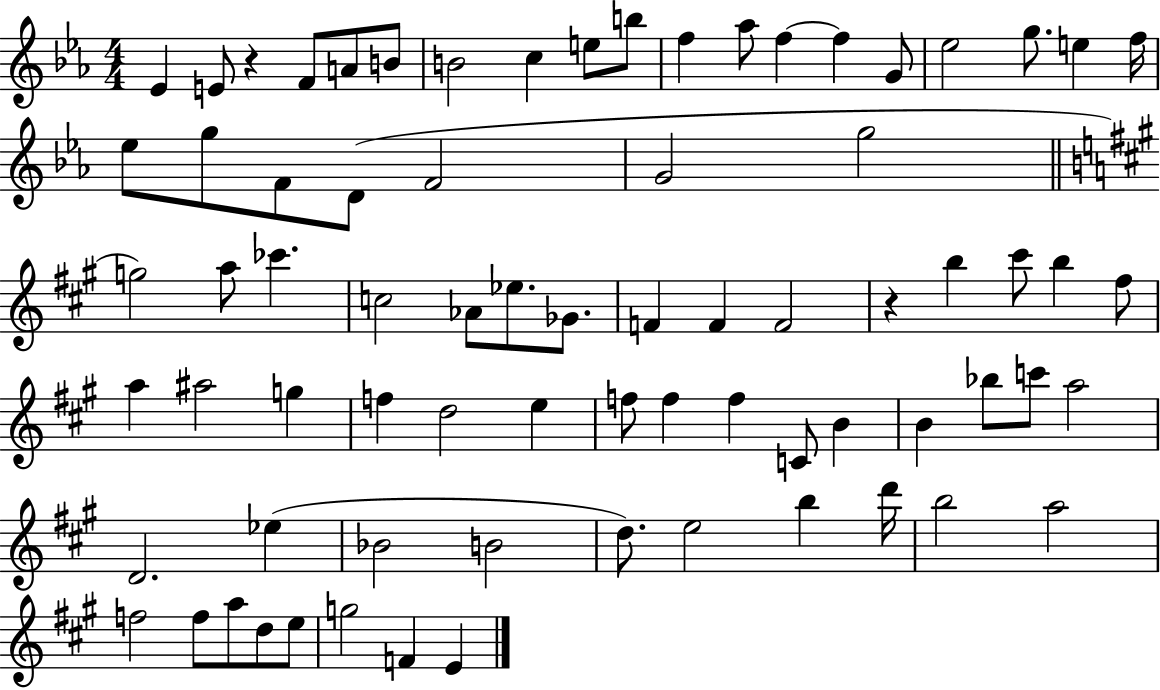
{
  \clef treble
  \numericTimeSignature
  \time 4/4
  \key ees \major
  ees'4 e'8 r4 f'8 a'8 b'8 | b'2 c''4 e''8 b''8 | f''4 aes''8 f''4~ f''4 g'8 | ees''2 g''8. e''4 f''16 | \break ees''8 g''8 f'8 d'8( f'2 | g'2 g''2 | \bar "||" \break \key a \major g''2) a''8 ces'''4. | c''2 aes'8 ees''8. ges'8. | f'4 f'4 f'2 | r4 b''4 cis'''8 b''4 fis''8 | \break a''4 ais''2 g''4 | f''4 d''2 e''4 | f''8 f''4 f''4 c'8 b'4 | b'4 bes''8 c'''8 a''2 | \break d'2. ees''4( | bes'2 b'2 | d''8.) e''2 b''4 d'''16 | b''2 a''2 | \break f''2 f''8 a''8 d''8 e''8 | g''2 f'4 e'4 | \bar "|."
}